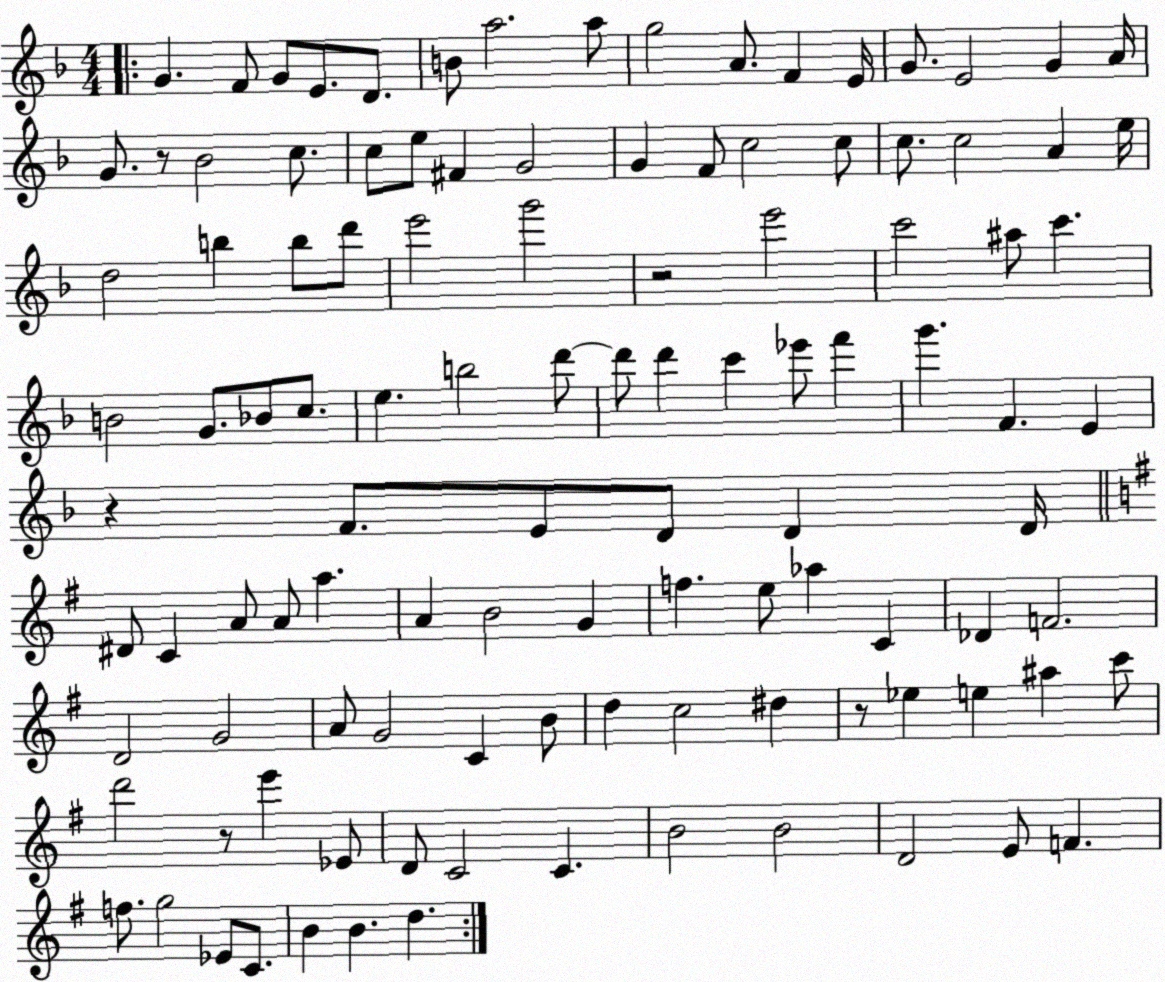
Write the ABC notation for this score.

X:1
T:
M:4/4
L:1/8
K:F
|: G3 F G E3/2 D3/2 | =B a6 a | g4 A3/2 F2 E/2 | G3/2 E4 G2 A/2 |
G3/2 z B4 c3/2 | c e ^F2 G4 | G2 F c4 c | c3/2 c4 A2 e/2 |
d4 =b2 =b d' | e'4 g'4 | z4 e'4 | c'4 ^a c'3 |
=B4 G3/2 _B c3/2 | e3 =b4 d'- | d' d'2 c'2 _e' f'2 | g'3 F3 E2 |
z2 F3/2 E D D2 D/2 ||
K:G
^D C2 A A a3 | A2 B4 G2 | =f3 e _a2 C2 | _D2 =F6 |
D4 G4 | A G4 C2 B | d2 c4 ^d2 | z _e2 =e2 ^a2 c' |
d'4 z e'2 _E | D C4 C3 | B4 B4 | D4 E =F3 |
=f3/2 g4 _E C3/2 | B2 B3 d3 :|